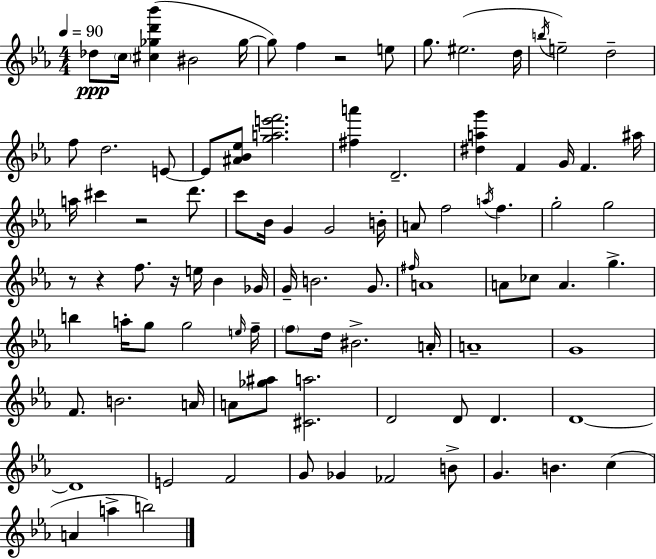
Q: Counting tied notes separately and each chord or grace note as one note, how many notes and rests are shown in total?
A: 94